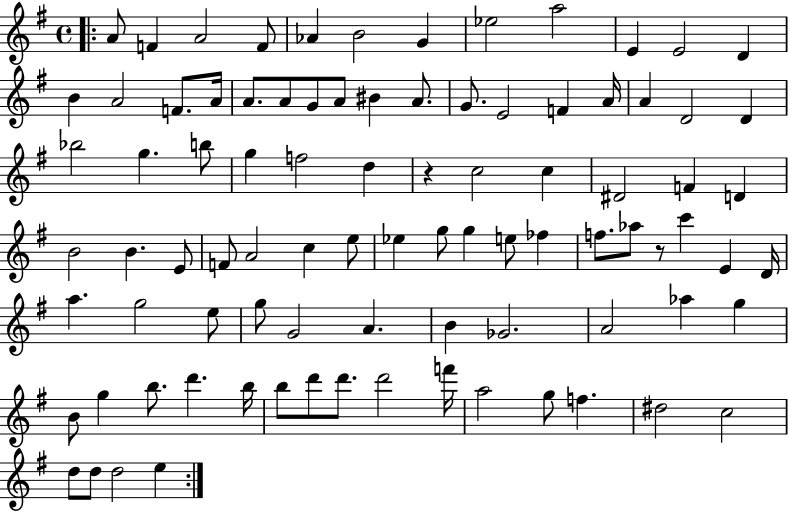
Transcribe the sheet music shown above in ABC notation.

X:1
T:
M:C
L:1/8
K:G
|: A =F2 A4 =F | _A2 B4 G2 | _e4 a4 | E2 E4 D2 |
B2 A4 =F3/2 A/2 | A3/2 A G A ^B2 A3/2 | G3/2 E4 =F2 A/2 | A2 D4 D2 |
_b4 g3 =b | g2 =f4 d2 | z2 c4 c2 | ^D4 =F2 =D2 |
B4 B3 E | =F A4 c2 e | _e2 g g2 =e _f2 | =f3/2 _a z c'2 E2 D/2 |
a3 g4 e | g G4 A3 | B2 _G6 | A4 _a2 g2 |
B g2 b3/2 d'3 b/2 | b d' d'3/2 d'4 =f'/2 | a4 g =f3 | ^d4 c4 |
d d d4 e2 :|